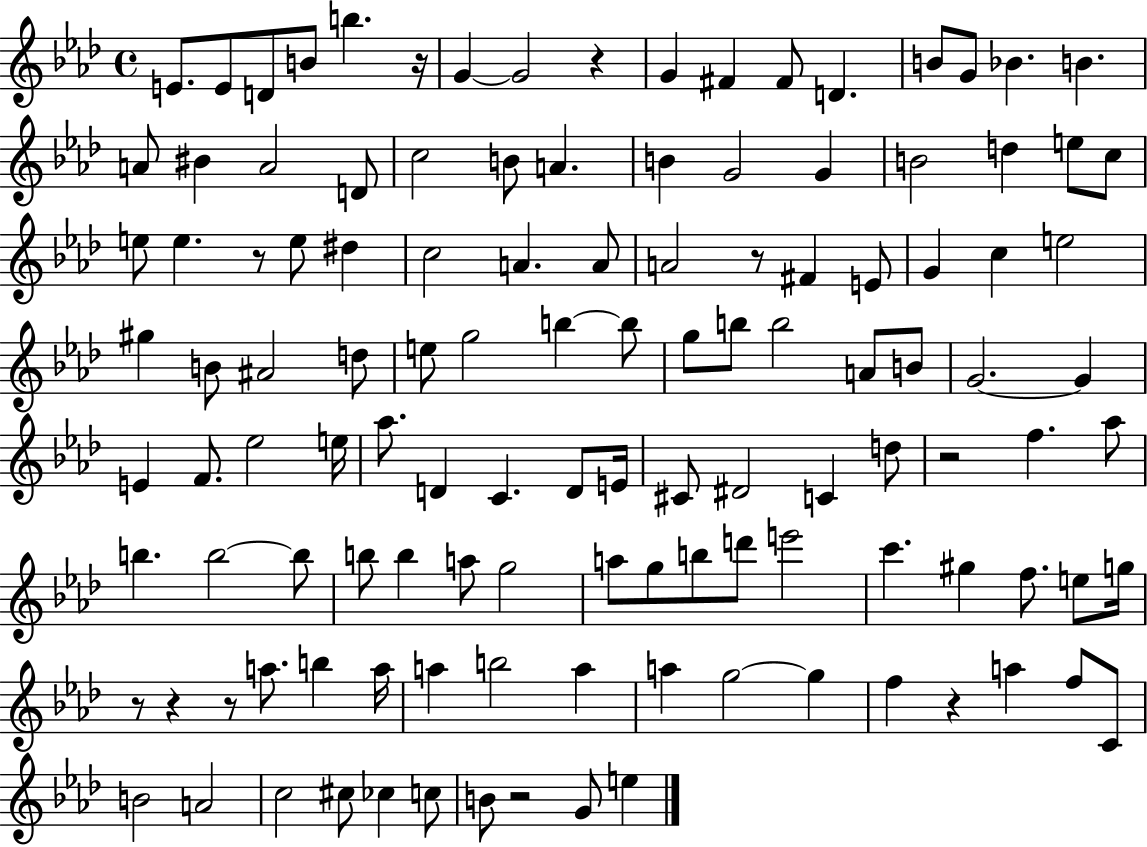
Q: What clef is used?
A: treble